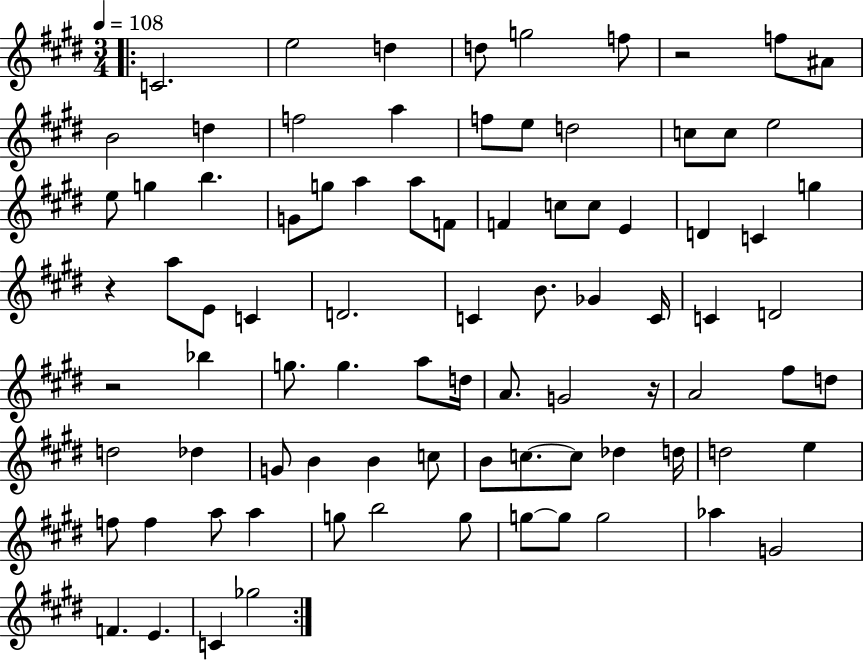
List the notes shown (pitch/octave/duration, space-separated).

C4/h. E5/h D5/q D5/e G5/h F5/e R/h F5/e A#4/e B4/h D5/q F5/h A5/q F5/e E5/e D5/h C5/e C5/e E5/h E5/e G5/q B5/q. G4/e G5/e A5/q A5/e F4/e F4/q C5/e C5/e E4/q D4/q C4/q G5/q R/q A5/e E4/e C4/q D4/h. C4/q B4/e. Gb4/q C4/s C4/q D4/h R/h Bb5/q G5/e. G5/q. A5/e D5/s A4/e. G4/h R/s A4/h F#5/e D5/e D5/h Db5/q G4/e B4/q B4/q C5/e B4/e C5/e. C5/e Db5/q D5/s D5/h E5/q F5/e F5/q A5/e A5/q G5/e B5/h G5/e G5/e G5/e G5/h Ab5/q G4/h F4/q. E4/q. C4/q Gb5/h